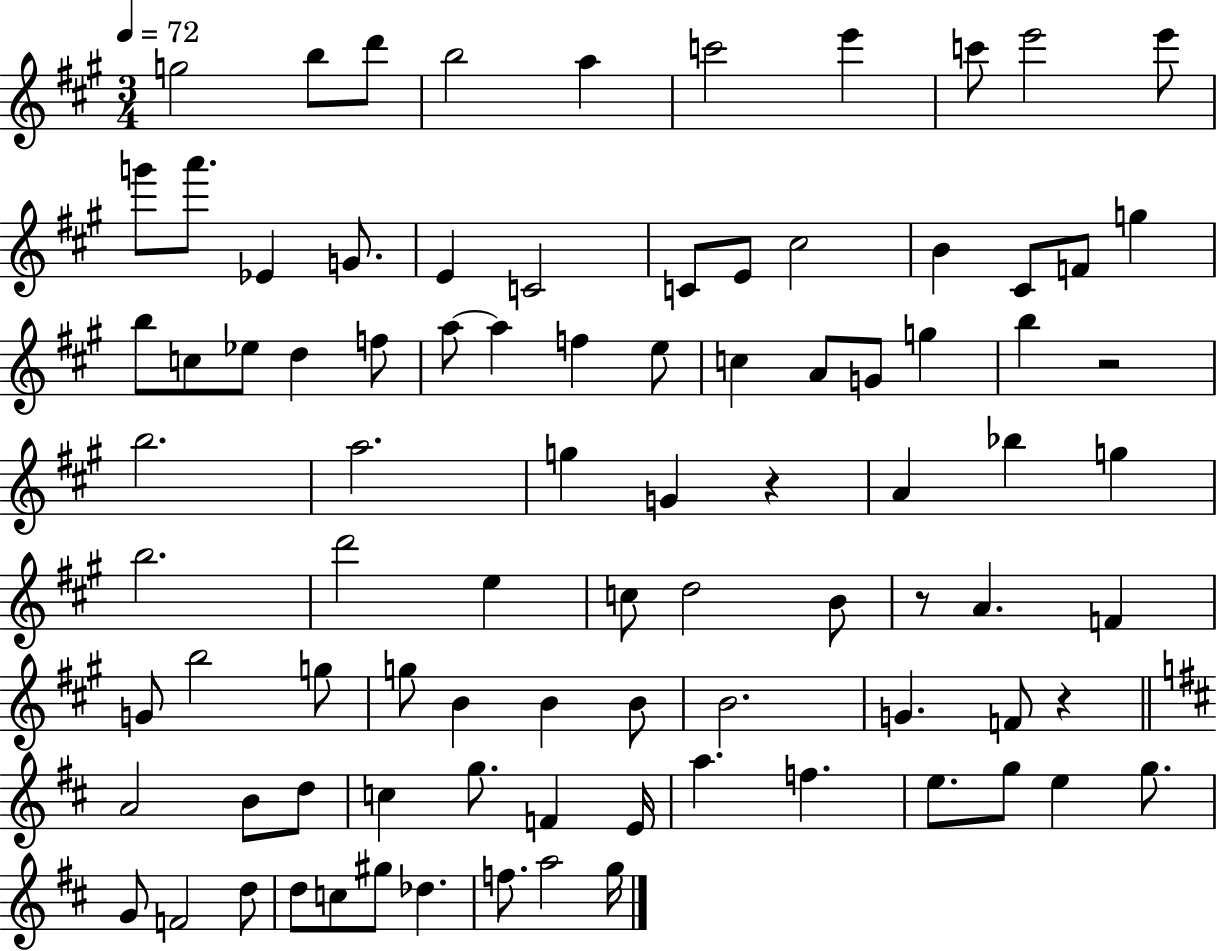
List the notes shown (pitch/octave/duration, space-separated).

G5/h B5/e D6/e B5/h A5/q C6/h E6/q C6/e E6/h E6/e G6/e A6/e. Eb4/q G4/e. E4/q C4/h C4/e E4/e C#5/h B4/q C#4/e F4/e G5/q B5/e C5/e Eb5/e D5/q F5/e A5/e A5/q F5/q E5/e C5/q A4/e G4/e G5/q B5/q R/h B5/h. A5/h. G5/q G4/q R/q A4/q Bb5/q G5/q B5/h. D6/h E5/q C5/e D5/h B4/e R/e A4/q. F4/q G4/e B5/h G5/e G5/e B4/q B4/q B4/e B4/h. G4/q. F4/e R/q A4/h B4/e D5/e C5/q G5/e. F4/q E4/s A5/q. F5/q. E5/e. G5/e E5/q G5/e. G4/e F4/h D5/e D5/e C5/e G#5/e Db5/q. F5/e. A5/h G5/s